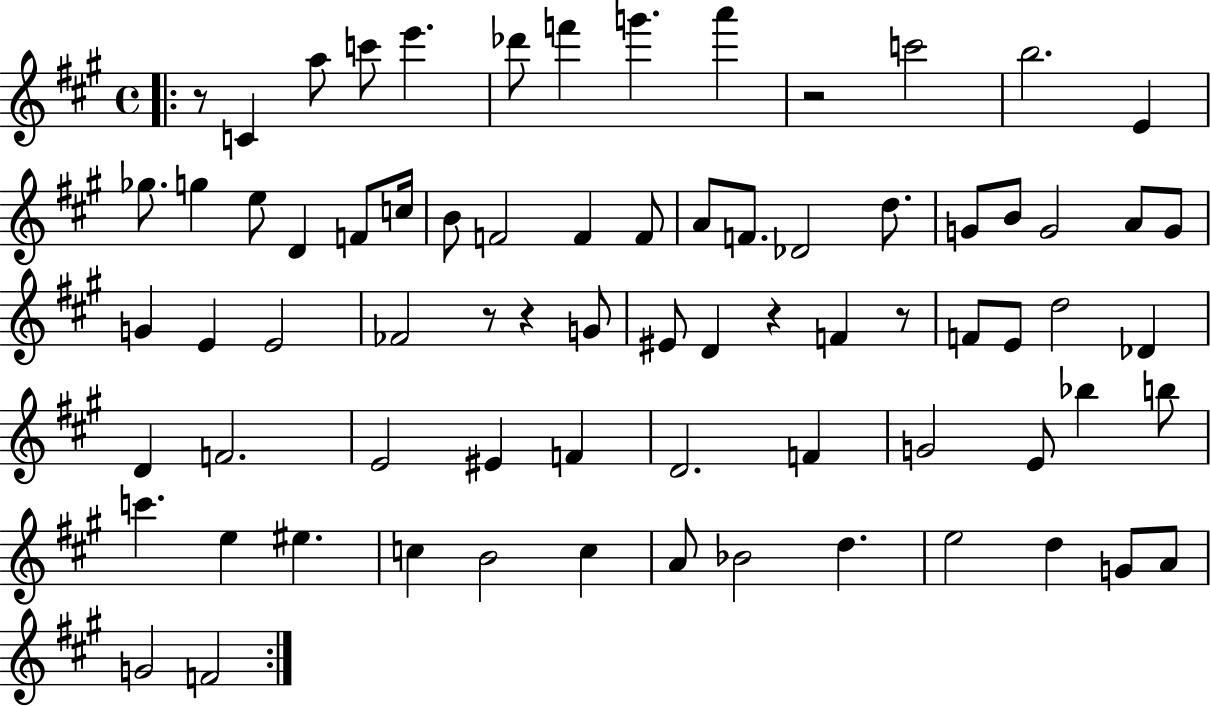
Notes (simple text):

R/e C4/q A5/e C6/e E6/q. Db6/e F6/q G6/q. A6/q R/h C6/h B5/h. E4/q Gb5/e. G5/q E5/e D4/q F4/e C5/s B4/e F4/h F4/q F4/e A4/e F4/e. Db4/h D5/e. G4/e B4/e G4/h A4/e G4/e G4/q E4/q E4/h Fb4/h R/e R/q G4/e E#4/e D4/q R/q F4/q R/e F4/e E4/e D5/h Db4/q D4/q F4/h. E4/h E#4/q F4/q D4/h. F4/q G4/h E4/e Bb5/q B5/e C6/q. E5/q E#5/q. C5/q B4/h C5/q A4/e Bb4/h D5/q. E5/h D5/q G4/e A4/e G4/h F4/h